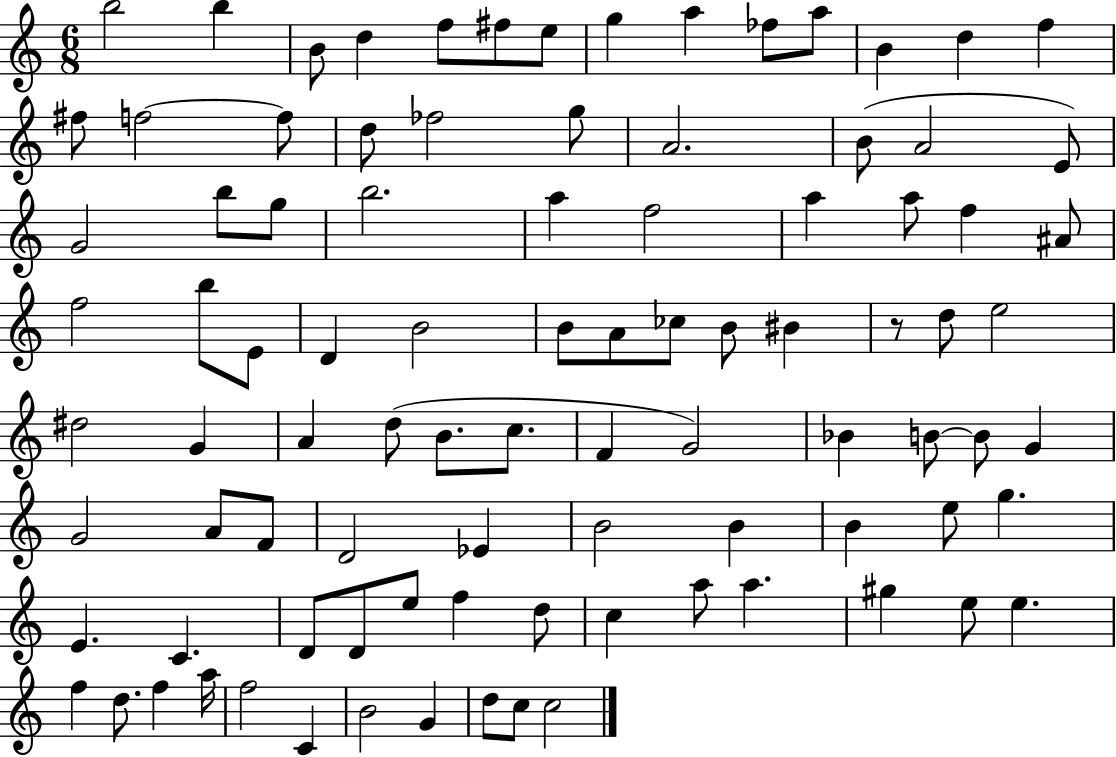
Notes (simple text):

B5/h B5/q B4/e D5/q F5/e F#5/e E5/e G5/q A5/q Fb5/e A5/e B4/q D5/q F5/q F#5/e F5/h F5/e D5/e Fb5/h G5/e A4/h. B4/e A4/h E4/e G4/h B5/e G5/e B5/h. A5/q F5/h A5/q A5/e F5/q A#4/e F5/h B5/e E4/e D4/q B4/h B4/e A4/e Cb5/e B4/e B#4/q R/e D5/e E5/h D#5/h G4/q A4/q D5/e B4/e. C5/e. F4/q G4/h Bb4/q B4/e B4/e G4/q G4/h A4/e F4/e D4/h Eb4/q B4/h B4/q B4/q E5/e G5/q. E4/q. C4/q. D4/e D4/e E5/e F5/q D5/e C5/q A5/e A5/q. G#5/q E5/e E5/q. F5/q D5/e. F5/q A5/s F5/h C4/q B4/h G4/q D5/e C5/e C5/h